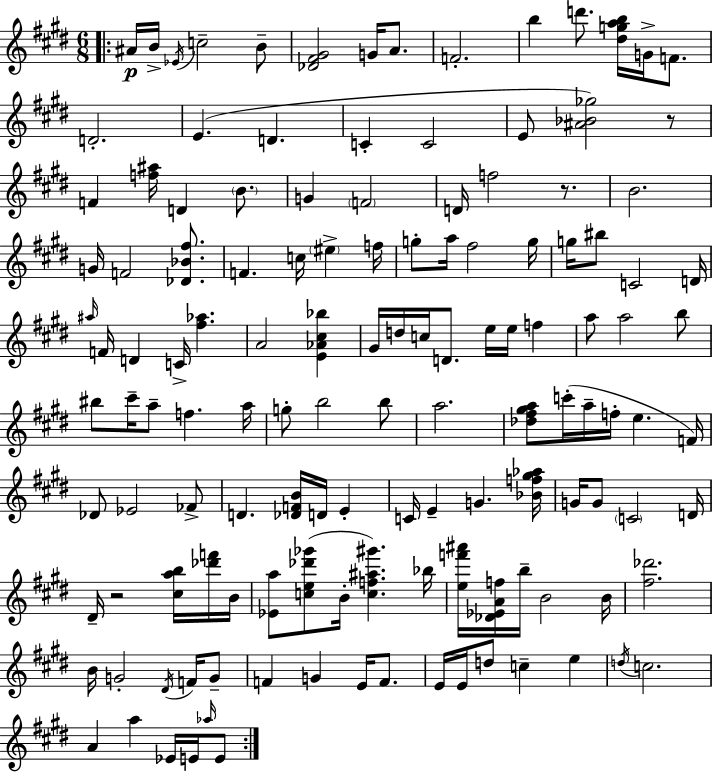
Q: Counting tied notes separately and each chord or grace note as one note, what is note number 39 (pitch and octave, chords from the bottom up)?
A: A5